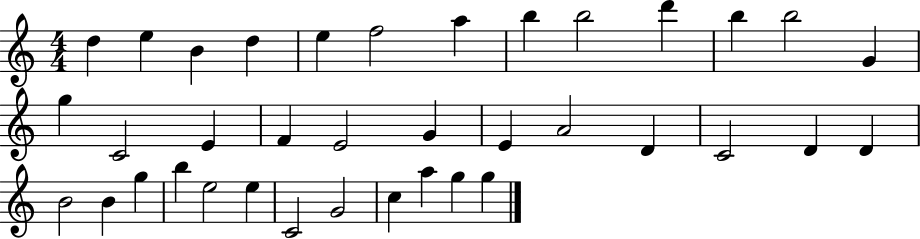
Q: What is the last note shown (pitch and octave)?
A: G5